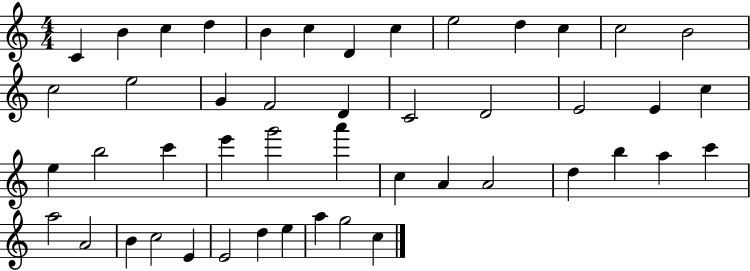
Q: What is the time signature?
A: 4/4